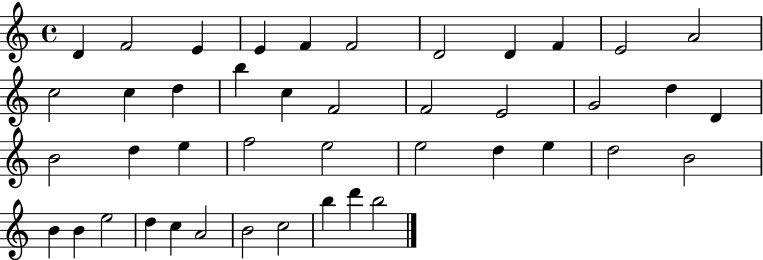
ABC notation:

X:1
T:
M:C
L:1/8
K:C
D2 F4 E2 | E2 F2 F4 | D4 D2 F2 | E4 A4 |
c4 c2 d2 | b2 c2 F4 | F4 E4 | G4 d2 D2 |
B4 d2 e2 | f4 e4 | e4 d2 e2 | d4 B4 |
B2 B2 e4 | d2 c2 A4 | B4 c4 | b2 d'2 b4 |]